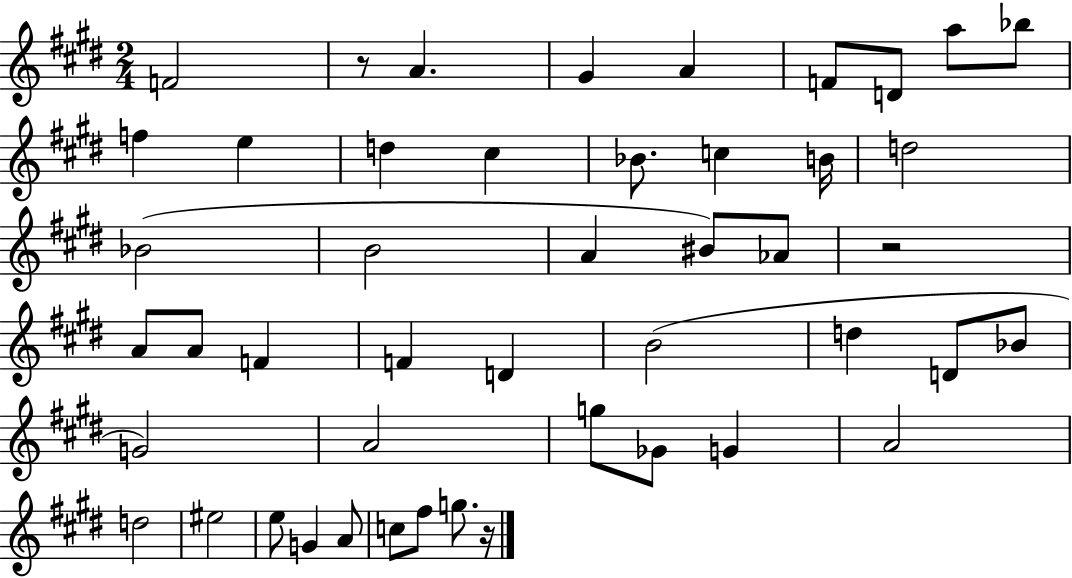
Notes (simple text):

F4/h R/e A4/q. G#4/q A4/q F4/e D4/e A5/e Bb5/e F5/q E5/q D5/q C#5/q Bb4/e. C5/q B4/s D5/h Bb4/h B4/h A4/q B#4/e Ab4/e R/h A4/e A4/e F4/q F4/q D4/q B4/h D5/q D4/e Bb4/e G4/h A4/h G5/e Gb4/e G4/q A4/h D5/h E#5/h E5/e G4/q A4/e C5/e F#5/e G5/e. R/s